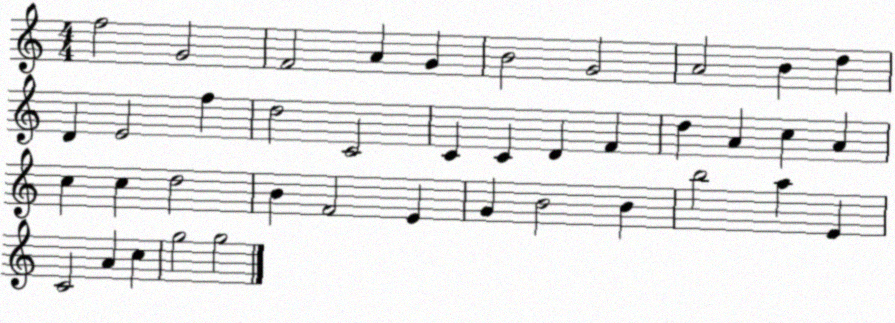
X:1
T:
M:4/4
L:1/8
K:C
f4 G4 | F4 A2 G2 | B4 G4 | A4 B2 d2 |
D2 E4 f2 | d4 C4 | C2 C2 D2 F2 | d2 A2 c2 A2 |
c2 c2 d4 | B2 F4 E2 | G2 B4 B2 | b4 a2 E2 |
C4 A2 c2 | g4 g4 |]